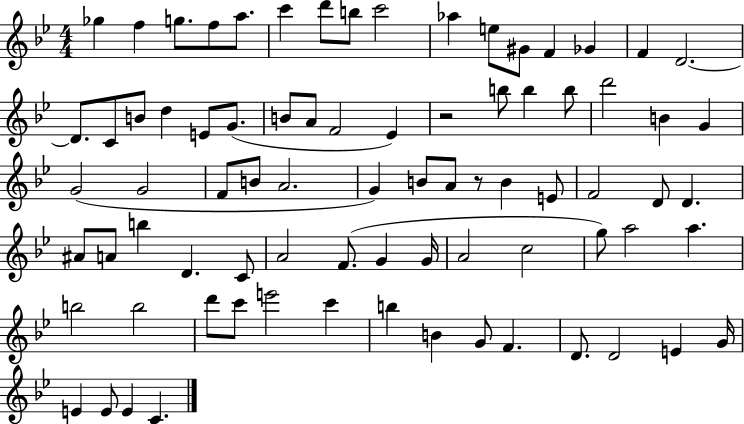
X:1
T:
M:4/4
L:1/8
K:Bb
_g2 f2 =g3/2 f a3/2 | c'2 d' =b c'4 | _a2 =e ^G F2 _G2 | F2 D6- |
D3/2 C =B d2 =E (G3/2 | =B A F4 E2) | z4 =b =b2 =b | d'4 =B2 G2 |
(G4 G4 | F =B A6 | G2) =B A z =B2 =E | F4 D D3 |
^A =A =b2 D3 C | A4 (F3/2 G2 G/2 | A4 c4 | g) a4 a3 |
=b4 =b4 | d' c' =e'4 c'2 | =b2 =B2 G F3 | D3/2 D4 =E2 G/2 |
=E2 =E =E2 C3 |]